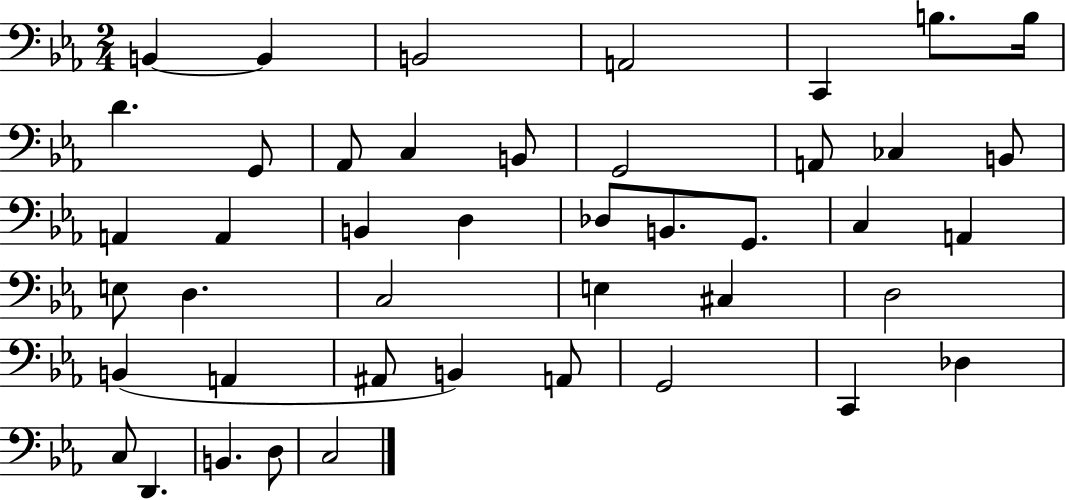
X:1
T:
M:2/4
L:1/8
K:Eb clef=bass
=B,,2- =B,,2 | =B,,4 | =A,,4 | C,,2 =B,3/2 =B,/2 |
D3 G,, | A,, C,2 =B,, | G,,4 | =A,, _C,2 =B,, |
=A,,2 =A,,2 | =B,,2 D,2 | _D, =B,,3/2 G,,3/2 | C,2 =A,,2 |
=E, D,3 | C,4 | =E,2 ^C,2 | D,4 |
(=B,,2 =A,,2 | ^A,, =B,,2) =A,, | G,,4 | C,,2 _D,2 |
C, D,,3 | =B,,3 D, | C,4 |]